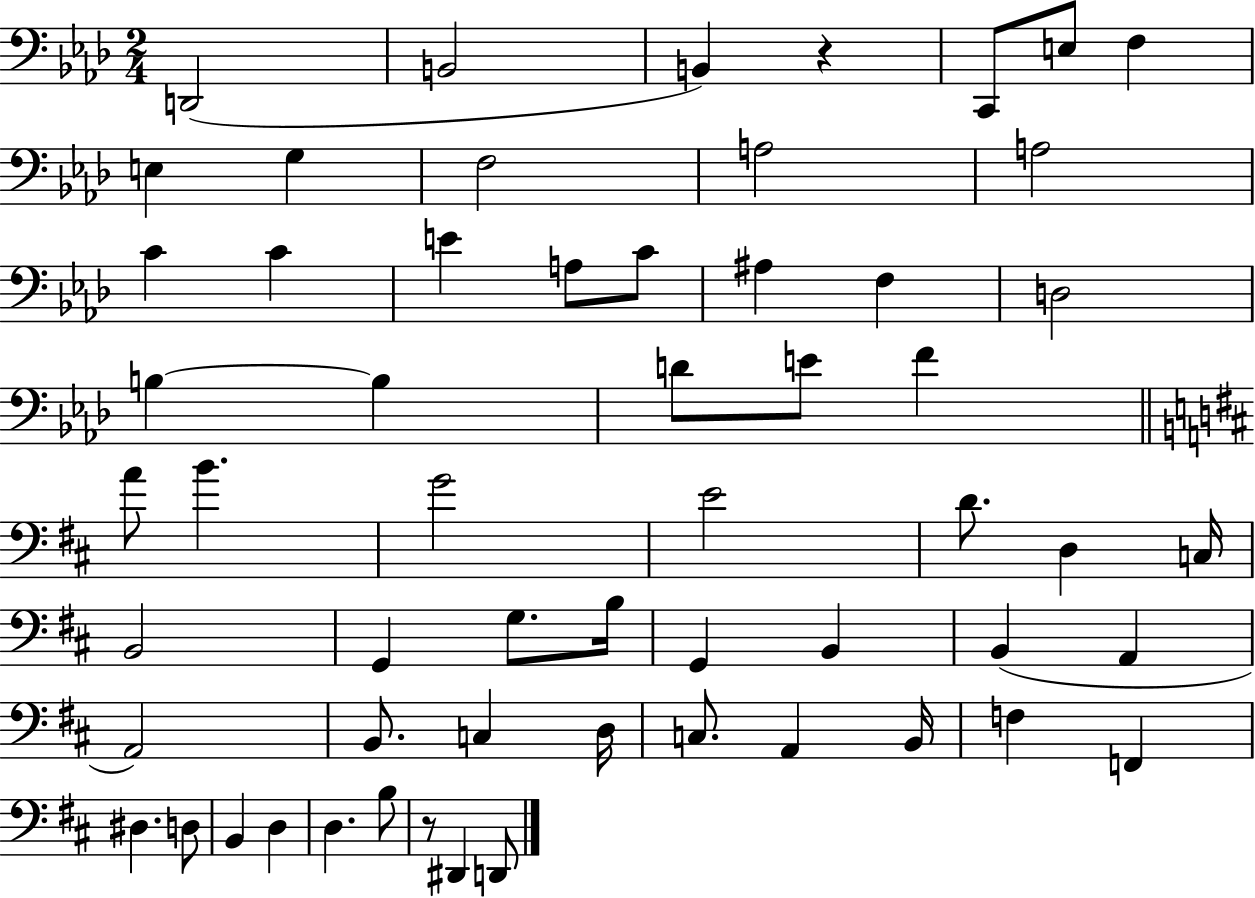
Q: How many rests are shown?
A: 2